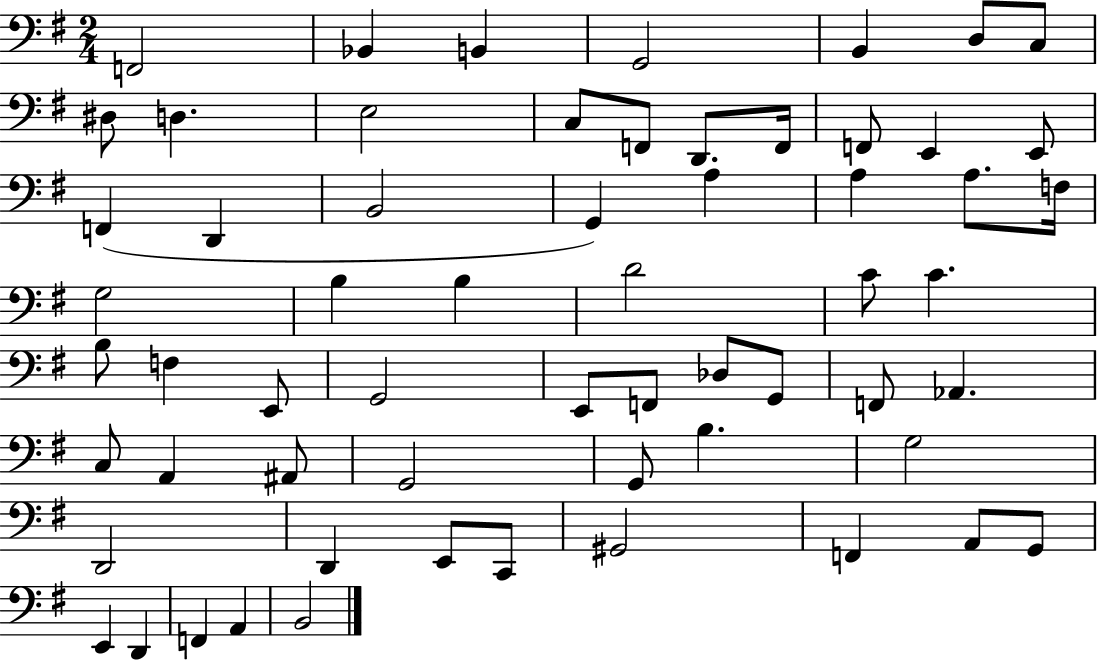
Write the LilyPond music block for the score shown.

{
  \clef bass
  \numericTimeSignature
  \time 2/4
  \key g \major
  f,2 | bes,4 b,4 | g,2 | b,4 d8 c8 | \break dis8 d4. | e2 | c8 f,8 d,8. f,16 | f,8 e,4 e,8 | \break f,4( d,4 | b,2 | g,4) a4 | a4 a8. f16 | \break g2 | b4 b4 | d'2 | c'8 c'4. | \break b8 f4 e,8 | g,2 | e,8 f,8 des8 g,8 | f,8 aes,4. | \break c8 a,4 ais,8 | g,2 | g,8 b4. | g2 | \break d,2 | d,4 e,8 c,8 | gis,2 | f,4 a,8 g,8 | \break e,4 d,4 | f,4 a,4 | b,2 | \bar "|."
}